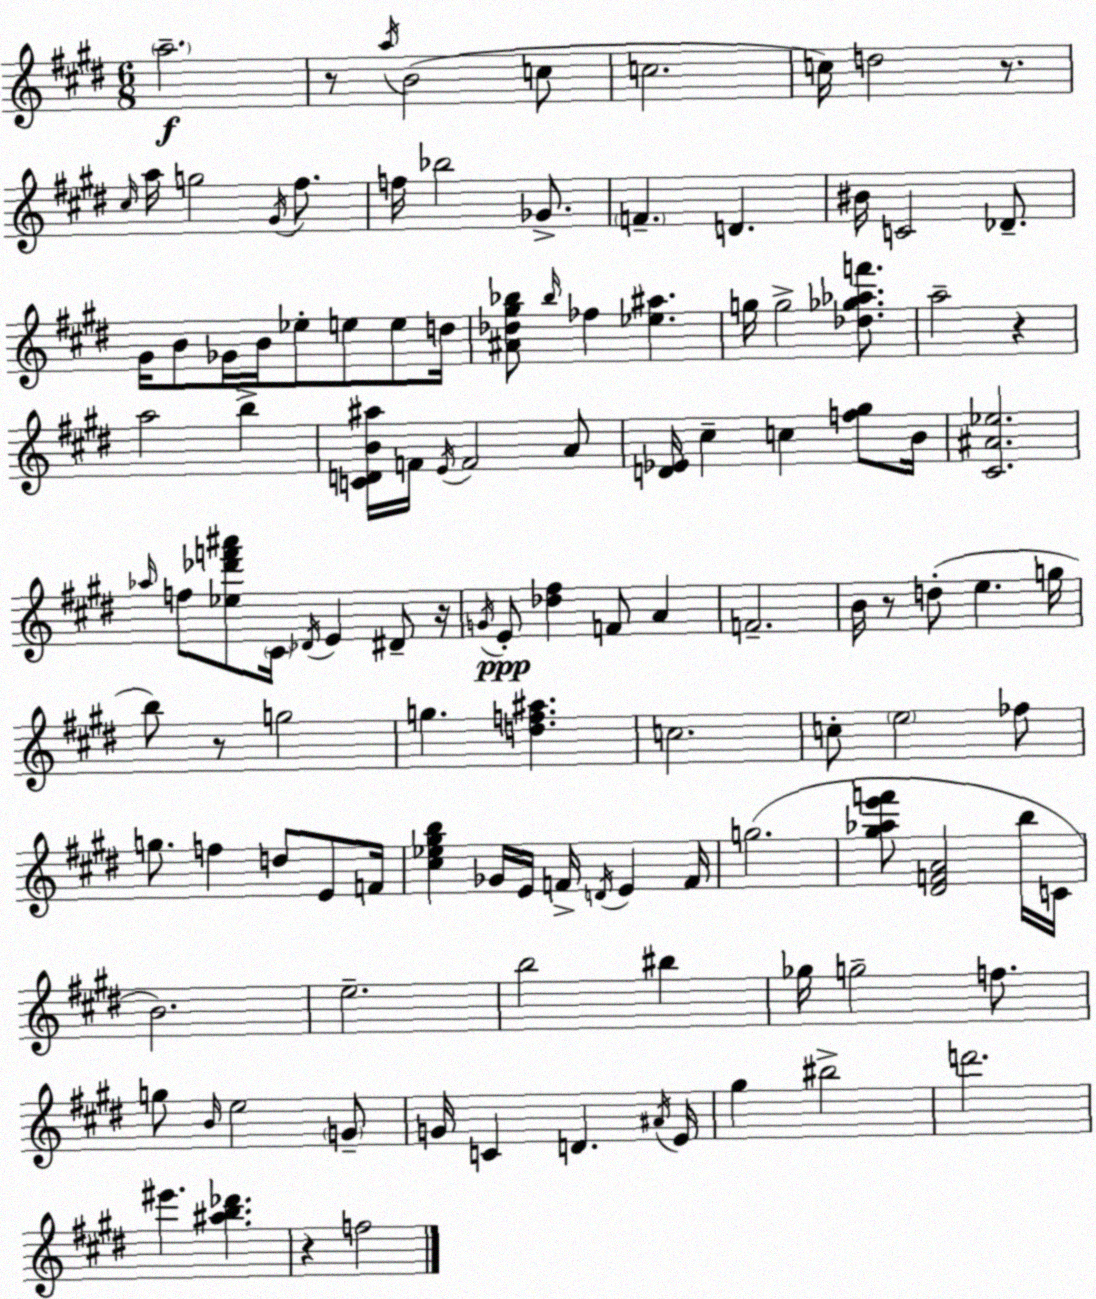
X:1
T:
M:6/8
L:1/8
K:E
!f!!tenuto!a6 | z {/a/2} (B4 =c | =c6 | =c/2) =d4 z3/2 |
{c/2} a/2 =g4 {/^G/2} f3/2 | =f/2 _b4 !accent!_G3/2 | !tenuto!=F3 =D3 | ^B/2 =C4 !tenuto!_D3/2 |
G/2 B _G/2 B/2 ._e =e =e =d/2 | [^A_dg_b] {_b/2} _f2 [_e^a]3 | =g/2 !accent!=g4 [_d_g_a=f']3/2 | !tenuto!a4 z2 |
a4 !accent!b2 | [=C=DB^a]/2 =F/2 {/E/2} =F4 =A | [=D_E]/2 !tenuto!c2 =c2 [=fg] B/2 | [C^A_e]6 |
{_a/2} =f [_e_d'=f'^a'] C/2 {/_D/2} =E2 !tenuto!^D z/2 | {/=G/2} !ppp!.E [_df]2 =F A2 | !tenuto!=F6 | B/2 z (.=d e3 =g/2 |
b) z =g4 | =g3 [=d=f^a]3 | =c6 | .=c e4 _f |
=g3/2 =f2 =d E =F/2 | [c_egb]2 _G/2 =E/2 !accent!=F/2 {/=D/2} =E2 =F/2 | (=g6 | [g_ae'=f'] [D=F=A]4 b/2 =C/2 |
B6) | !tenuto!e6 | b4 ^b2 | _g/2 !tenuto!=g4 =f3/2 |
=g {B/2} e4 !tenuto!=G | =G/2 =C2 =D3 {/^A/2} E/2 | g2 !accent!^b4 | =d'6 |
^e'3 [^ab_d']3 | z2 =f4 |]